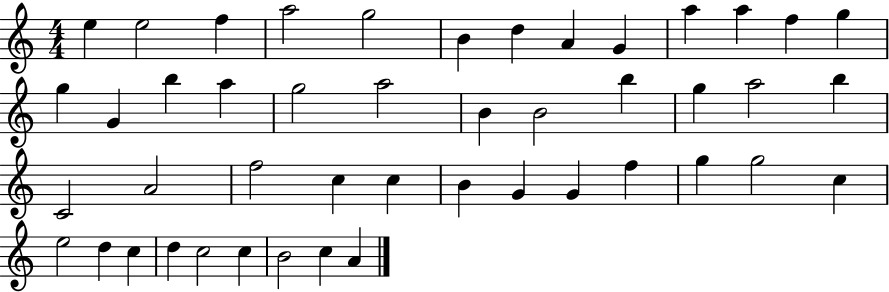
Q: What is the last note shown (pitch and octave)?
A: A4